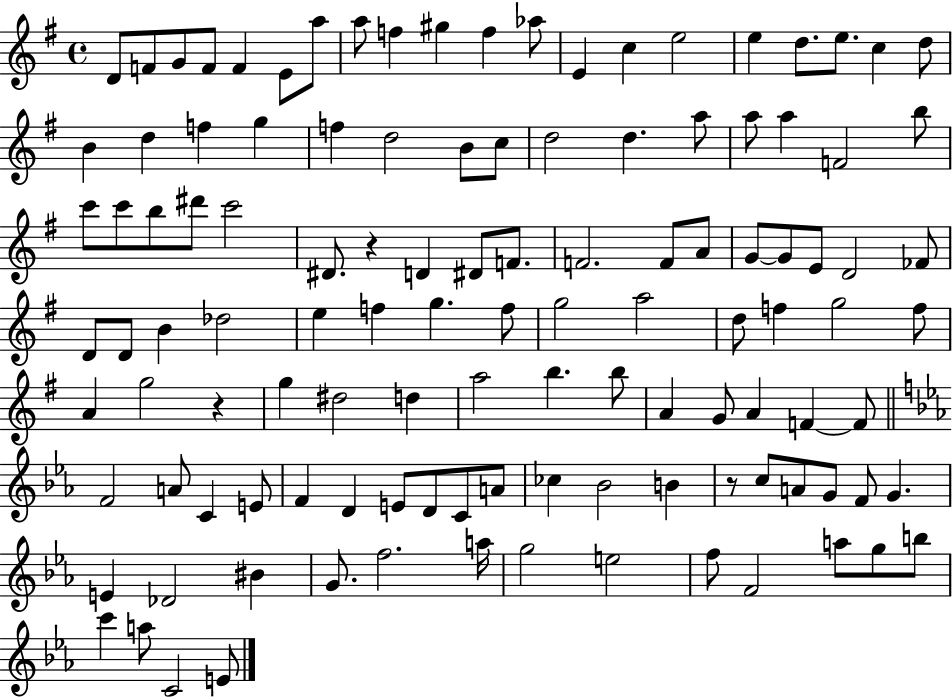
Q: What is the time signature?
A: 4/4